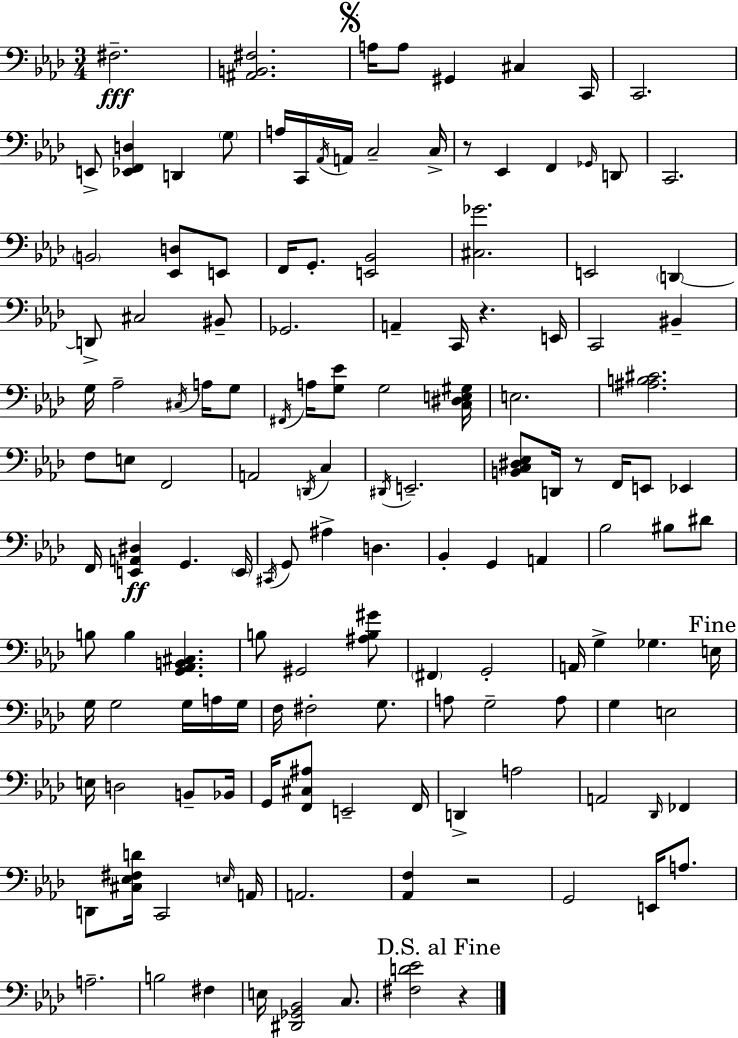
{
  \clef bass
  \numericTimeSignature
  \time 3/4
  \key aes \major
  fis2.--\fff | <ais, b, fis>2. | \mark \markup { \musicglyph "scripts.segno" } a16 a8 gis,4 cis4 c,16 | c,2. | \break e,8-> <ees, f, d>4 d,4 \parenthesize g8 | a16 c,16 \acciaccatura { aes,16 } a,16 c2-- c16-> | r8 ees,4 f,4 \grace { ges,16 } d,8 | c,2. | \break \parenthesize b,2 <ees, d>8 e,8 | f,16 g,8.-. <e, bes,>2 | <cis ges'>2. | e,2 \parenthesize d,4~ | \break d,8-> cis2 bis,8-- | ges,2. | a,4-- c,16 r4. e,16 | c,2 bis,4-- | \break g16 aes2-- \acciaccatura { cis16 } a16 g8 | \acciaccatura { fis,16 } a16 <g ees'>8 g2 <c dis e gis>16 | e2. | <ais b cis'>2. | \break f8 e8 f,2 | a,2 \acciaccatura { d,16 } c4 | \acciaccatura { dis,16 } e,2.-- | <b, c dis ees>8 d,16 r8 f,16 e,8 ees,4 | \break f,16 <e, a, dis>4\ff g,4. \parenthesize e,16 | \acciaccatura { cis,16 } g,8 ais4-> d4. | bes,4-. g,4 a,4 | bes2 bis8 dis'8 | \break b8 b4 <g, aes, b, cis>4. | b8 gis,2 <ais b gis'>8 | \parenthesize fis,4 g,2-. | a,16 g4-> ges4. e16 | \break \once \override Score.RehearsalMark.break-visibility = #begin-of-line-invisible \once \override Score.RehearsalMark.self-alignment-X = #RIGHT \mark "Fine" g16 g2 g16 a16 g16 | f16 fis2-. g8. | a8 g2-- a8 | g4 e2 | \break e16 d2 b,8-- bes,16 | g,16 <f, cis ais>8 e,2-- f,16 | d,4-> a2 | a,2 \grace { des,16 } fes,4 | \break d,8 <cis ees fis d'>16 c,2 \grace { e16 } a,16 | a,2. | <aes, f>4 r2 | g,2 e,16 a8. | \break a2.-- | b2 fis4 | e16 <dis, ges, bes,>2 c8. | <fis d' ees'>2 r4 | \break \once \override Score.RehearsalMark.break-visibility = #begin-of-line-invisible \once \override Score.RehearsalMark.self-alignment-X = #RIGHT \mark "D.S. al Fine" \bar "|."
}